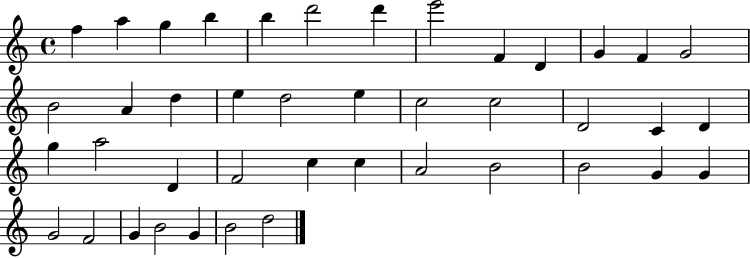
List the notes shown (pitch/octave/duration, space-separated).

F5/q A5/q G5/q B5/q B5/q D6/h D6/q E6/h F4/q D4/q G4/q F4/q G4/h B4/h A4/q D5/q E5/q D5/h E5/q C5/h C5/h D4/h C4/q D4/q G5/q A5/h D4/q F4/h C5/q C5/q A4/h B4/h B4/h G4/q G4/q G4/h F4/h G4/q B4/h G4/q B4/h D5/h